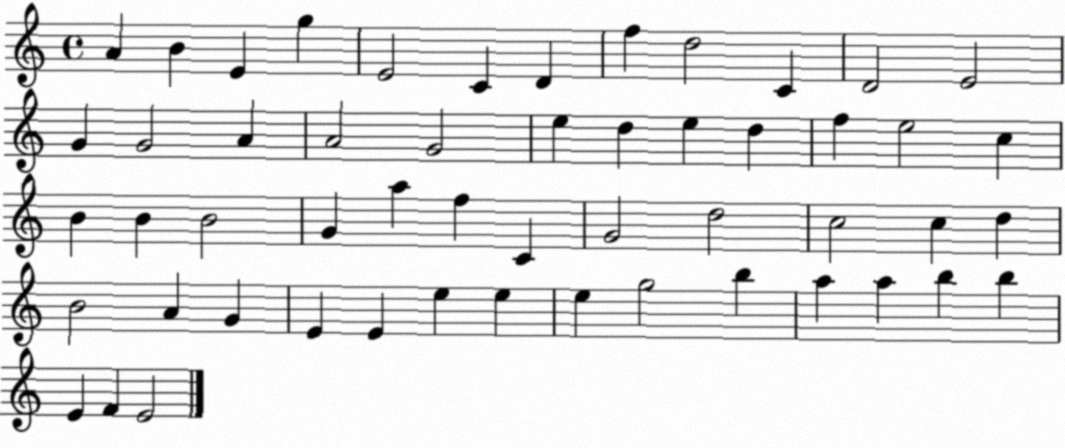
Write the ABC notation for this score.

X:1
T:
M:C
L:1/8
K:C
A2 B2 E2 g2 | E4 C2 D2 | f2 d4 C2 | D4 E4 |
G2 G4 A2 | A4 G4 | e2 d2 e2 d2 | f2 e4 c2 |
B2 B2 B4 | G2 a2 f2 C2 | G4 d4 | c4 c2 d2 |
B4 A2 G2 | E2 E2 e2 e2 | e2 g4 b2 | a2 a2 b2 b2 |
E2 F2 E4 |]